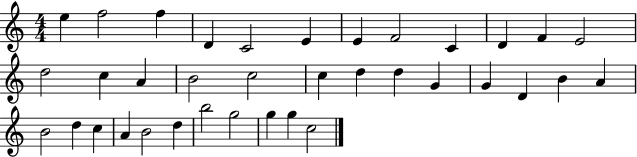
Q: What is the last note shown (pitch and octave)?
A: C5